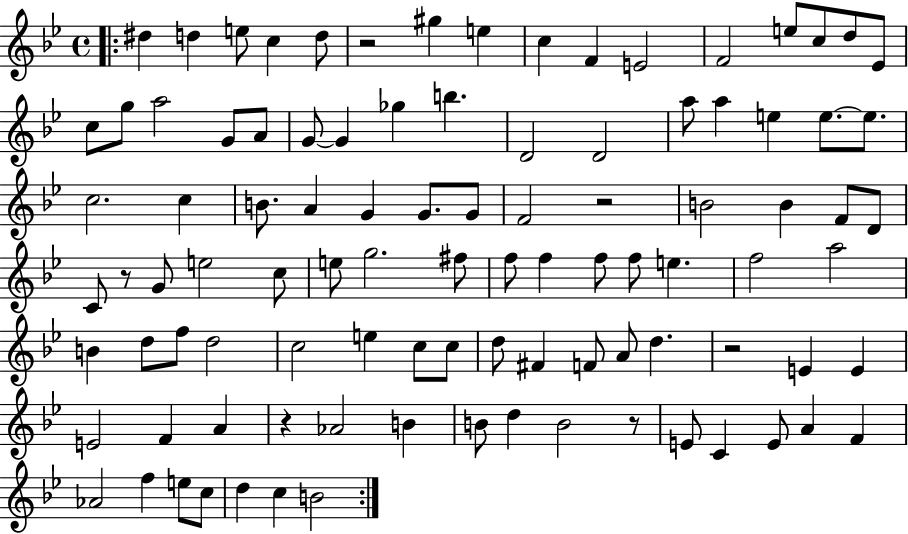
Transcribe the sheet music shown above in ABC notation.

X:1
T:
M:C
L:1/8
K:Bb
|: ^d2 =d2 =e c2 =d | z4 ^g2 =e2 | c2 F2 =E4 | F4 =e c d _E |
c g a4 G A | G- G2 _g2 =b3 | D4 D4 | a a2 =e2 =e3/2- =e3/2 |
c6 c2 | =B3/2 A2 G2 G3/2 G | F4 z4 | =B4 =B2 F D |
C z G =e4 c | =e g6 ^f | f f2 f f =e3 | f4 a4 |
=B2 d f d4 | c4 =e2 c c | d ^F2 =F A d3 | z4 =E2 =E2 |
=E4 F2 A2 | z2 _A4 =B2 | =B d2 =B4 z | =E C2 =E A2 F2 |
_A4 f2 =e c | d2 c2 =B4 :|